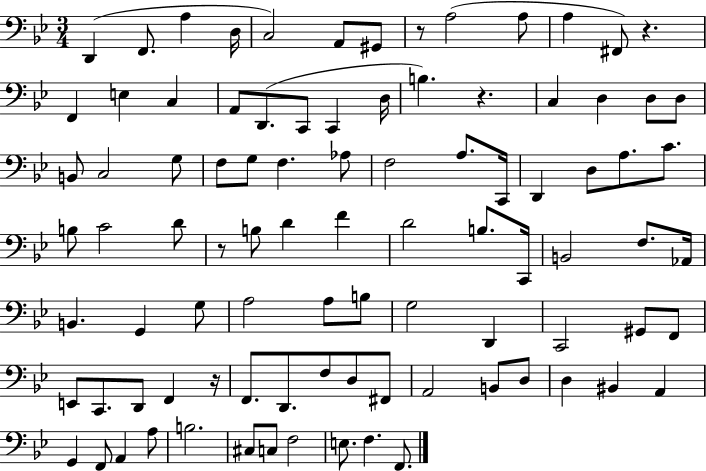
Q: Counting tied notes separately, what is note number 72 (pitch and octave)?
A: B2